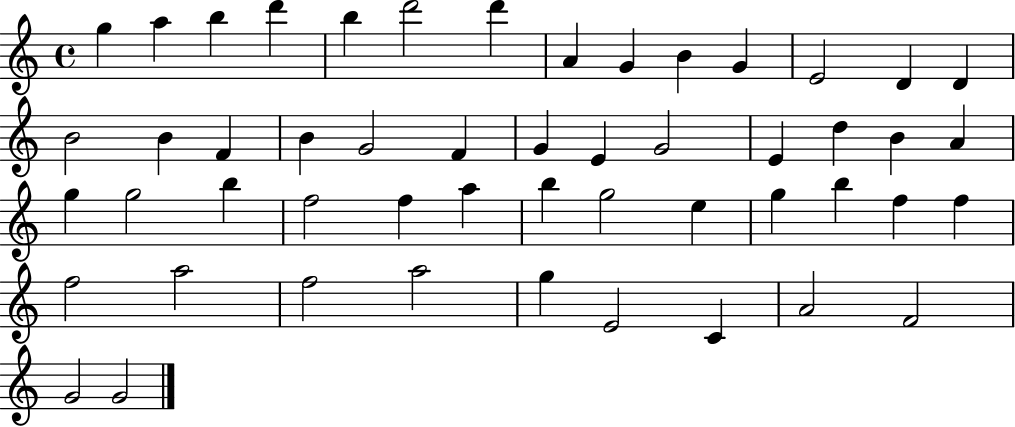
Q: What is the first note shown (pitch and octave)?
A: G5